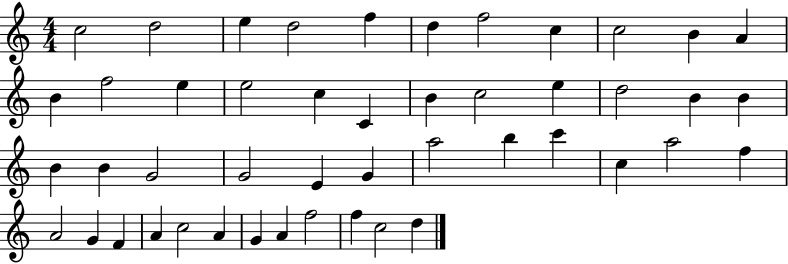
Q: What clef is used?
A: treble